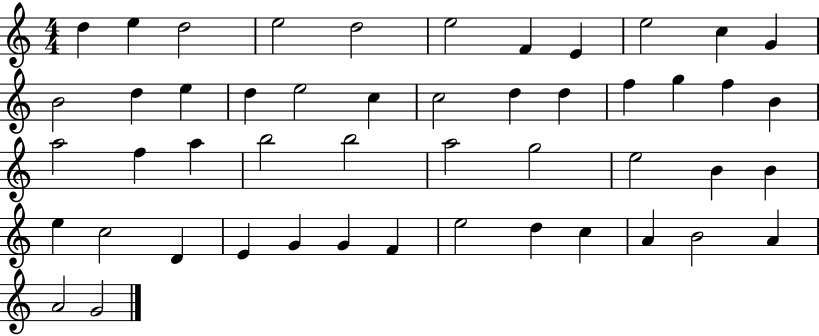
D5/q E5/q D5/h E5/h D5/h E5/h F4/q E4/q E5/h C5/q G4/q B4/h D5/q E5/q D5/q E5/h C5/q C5/h D5/q D5/q F5/q G5/q F5/q B4/q A5/h F5/q A5/q B5/h B5/h A5/h G5/h E5/h B4/q B4/q E5/q C5/h D4/q E4/q G4/q G4/q F4/q E5/h D5/q C5/q A4/q B4/h A4/q A4/h G4/h